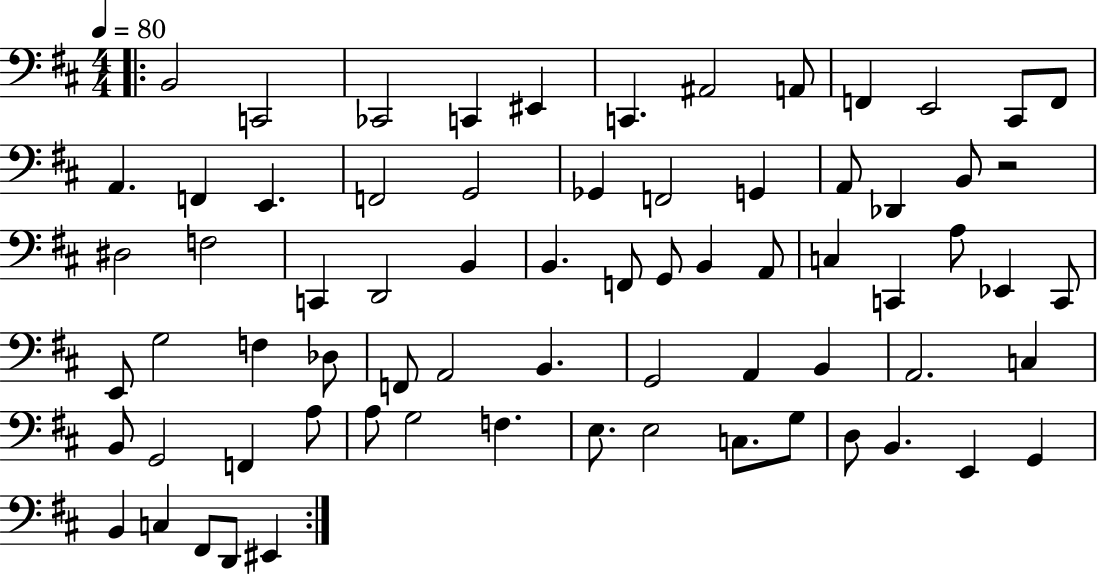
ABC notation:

X:1
T:
M:4/4
L:1/8
Q:1/4=80
K:D clef=bass
|: B,,4 =C,,4 | _C,,4 =C,,2 ^E,,2 | =C,,3 ^A,,4 =A,, | =F,,2 E,,4 C,, =F,, |
A,,3 =F,,2 E,,3 | =F,,4 G,,4 | _G,,2 =F,,4 =G,,2 | A,, _D,,2 B,, z4 |
^D,4 =F,4 | =C,,2 D,,4 B,,2 | B,,3 =F,, G,, B,,2 A,, | =C,2 =C,,2 A, _E,,2 =C,, |
E,, G,4 =F,2 _D, | =F,, A,,4 B,,3 | G,,4 A,,2 B,,2 | A,,6 =C,2 |
B,, G,,4 =F,,2 A, | A, G,4 =F,3 | E,3/2 E,4 =C,3/2 G, | D, B,,3 E,,2 G,,2 |
B,,2 =C,2 F,, D,, ^E,,2 :|